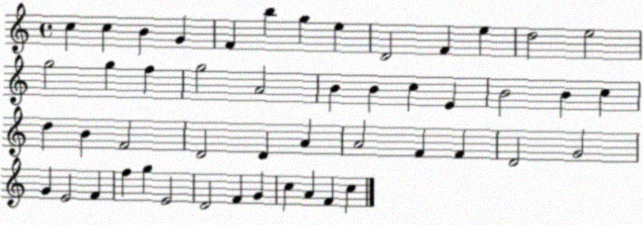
X:1
T:
M:C
L:1/8
K:C
c2 c2 B2 G2 | F2 b2 g2 e2 | D4 F2 e2 | d4 e4 |
g4 g2 f2 | g4 A4 | B2 B2 c2 E2 | B4 B2 c2 |
d2 B2 F4 | D4 D2 A2 | A4 F2 F2 | D4 G4 |
G2 E4 F2 | f2 g2 E4 | D4 F2 G2 | c2 A2 F2 c2 |]